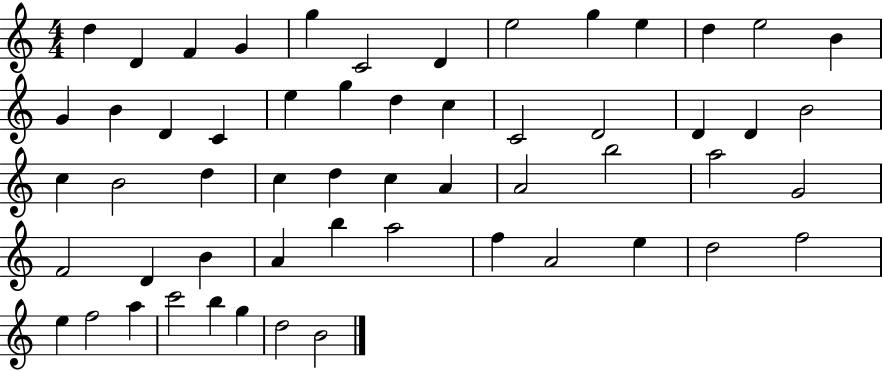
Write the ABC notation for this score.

X:1
T:
M:4/4
L:1/8
K:C
d2 D2 F2 G2 | g2 C4 D2 | e4 g2 e2 | d2 e4 B2 |
G2 B2 D2 C2 | e2 g2 d2 c2 | C4 D4 | D2 D2 B4 |
c2 B4 d2 | c2 d2 c2 A2 | A4 b4 | a4 G4 |
F4 D2 B2 | A2 b2 a4 | f2 A4 e2 | d4 f4 |
e2 f4 a2 | c'4 b2 g2 | d4 B4 |]